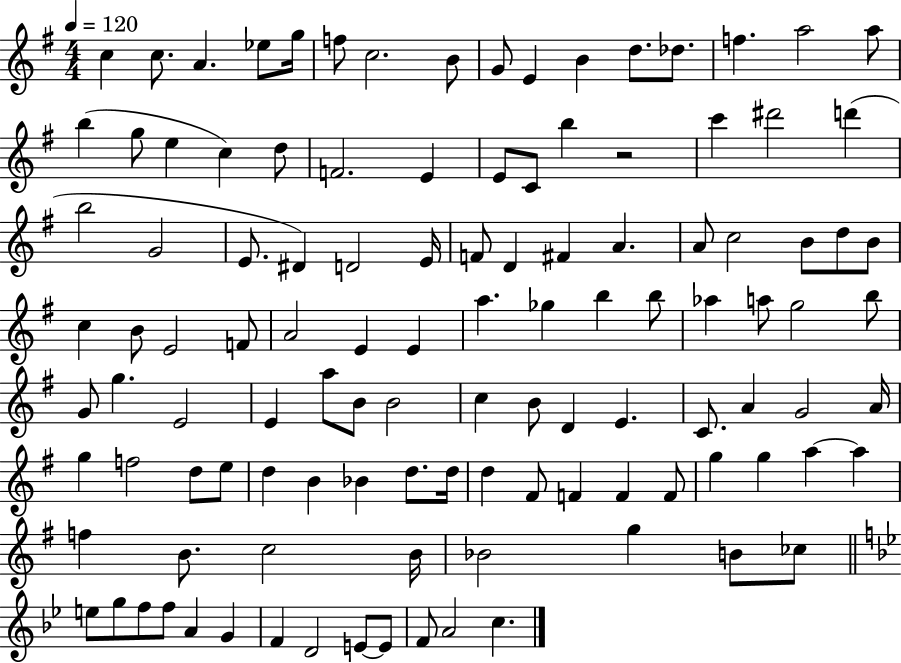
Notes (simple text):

C5/q C5/e. A4/q. Eb5/e G5/s F5/e C5/h. B4/e G4/e E4/q B4/q D5/e. Db5/e. F5/q. A5/h A5/e B5/q G5/e E5/q C5/q D5/e F4/h. E4/q E4/e C4/e B5/q R/h C6/q D#6/h D6/q B5/h G4/h E4/e. D#4/q D4/h E4/s F4/e D4/q F#4/q A4/q. A4/e C5/h B4/e D5/e B4/e C5/q B4/e E4/h F4/e A4/h E4/q E4/q A5/q. Gb5/q B5/q B5/e Ab5/q A5/e G5/h B5/e G4/e G5/q. E4/h E4/q A5/e B4/e B4/h C5/q B4/e D4/q E4/q. C4/e. A4/q G4/h A4/s G5/q F5/h D5/e E5/e D5/q B4/q Bb4/q D5/e. D5/s D5/q F#4/e F4/q F4/q F4/e G5/q G5/q A5/q A5/q F5/q B4/e. C5/h B4/s Bb4/h G5/q B4/e Cb5/e E5/e G5/e F5/e F5/e A4/q G4/q F4/q D4/h E4/e E4/e F4/e A4/h C5/q.